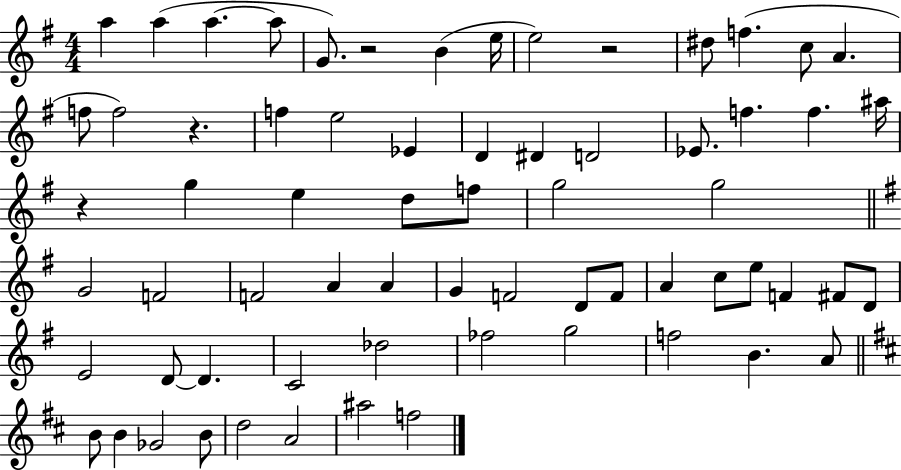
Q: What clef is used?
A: treble